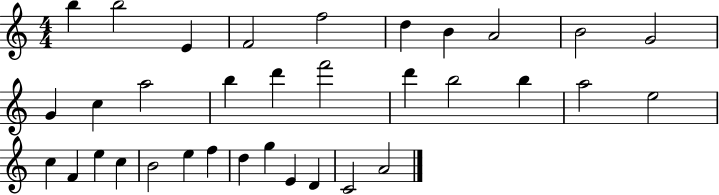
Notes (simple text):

B5/q B5/h E4/q F4/h F5/h D5/q B4/q A4/h B4/h G4/h G4/q C5/q A5/h B5/q D6/q F6/h D6/q B5/h B5/q A5/h E5/h C5/q F4/q E5/q C5/q B4/h E5/q F5/q D5/q G5/q E4/q D4/q C4/h A4/h